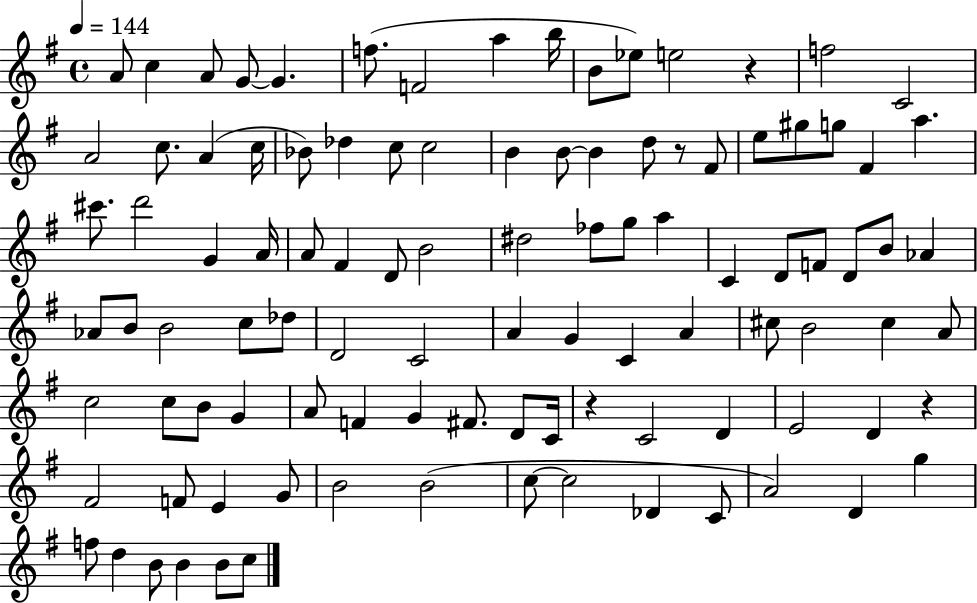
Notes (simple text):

A4/e C5/q A4/e G4/e G4/q. F5/e. F4/h A5/q B5/s B4/e Eb5/e E5/h R/q F5/h C4/h A4/h C5/e. A4/q C5/s Bb4/e Db5/q C5/e C5/h B4/q B4/e B4/q D5/e R/e F#4/e E5/e G#5/e G5/e F#4/q A5/q. C#6/e. D6/h G4/q A4/s A4/e F#4/q D4/e B4/h D#5/h Fb5/e G5/e A5/q C4/q D4/e F4/e D4/e B4/e Ab4/q Ab4/e B4/e B4/h C5/e Db5/e D4/h C4/h A4/q G4/q C4/q A4/q C#5/e B4/h C#5/q A4/e C5/h C5/e B4/e G4/q A4/e F4/q G4/q F#4/e. D4/e C4/s R/q C4/h D4/q E4/h D4/q R/q F#4/h F4/e E4/q G4/e B4/h B4/h C5/e C5/h Db4/q C4/e A4/h D4/q G5/q F5/e D5/q B4/e B4/q B4/e C5/e